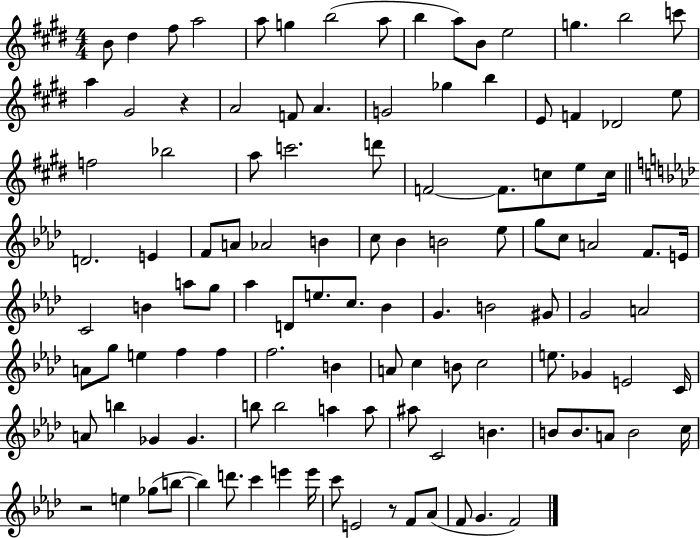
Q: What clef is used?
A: treble